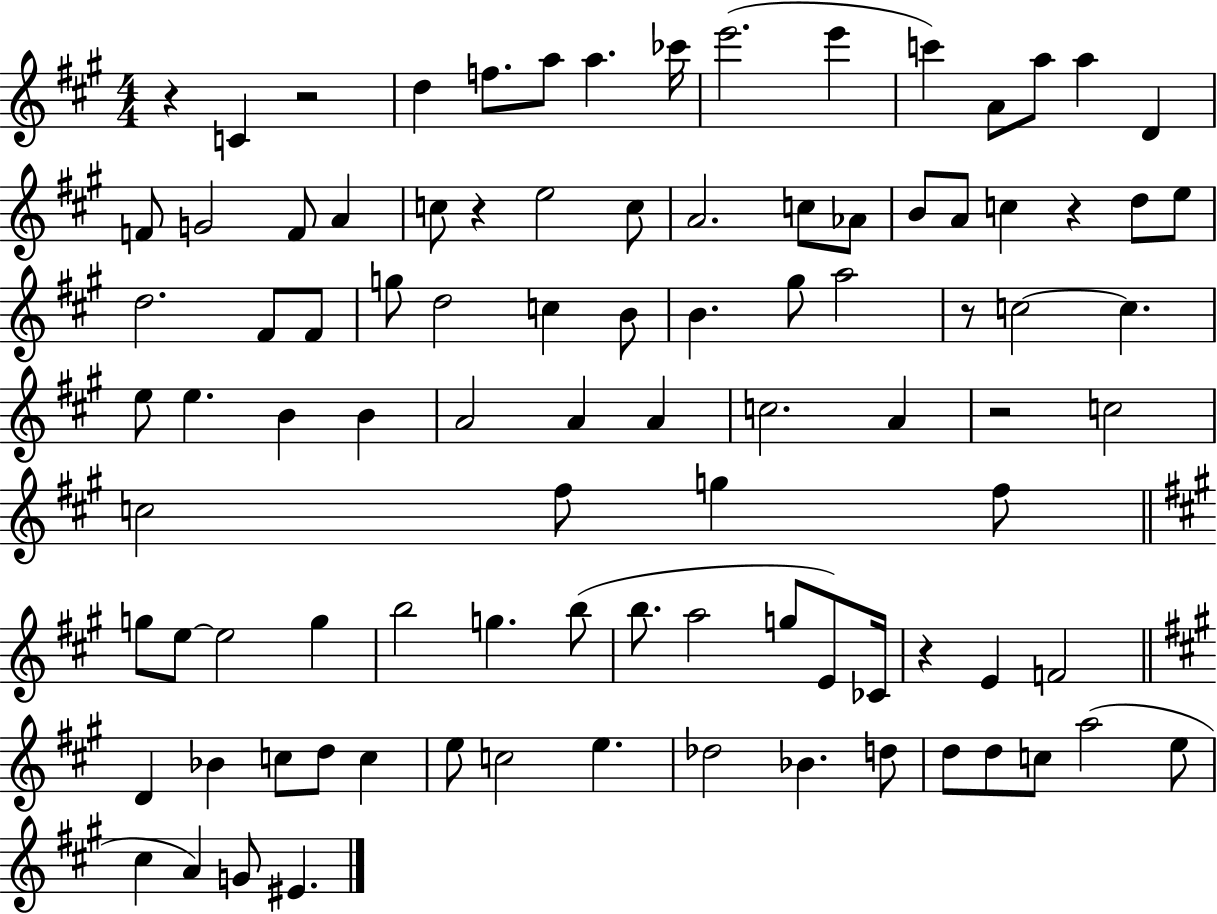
{
  \clef treble
  \numericTimeSignature
  \time 4/4
  \key a \major
  r4 c'4 r2 | d''4 f''8. a''8 a''4. ces'''16 | e'''2.( e'''4 | c'''4) a'8 a''8 a''4 d'4 | \break f'8 g'2 f'8 a'4 | c''8 r4 e''2 c''8 | a'2. c''8 aes'8 | b'8 a'8 c''4 r4 d''8 e''8 | \break d''2. fis'8 fis'8 | g''8 d''2 c''4 b'8 | b'4. gis''8 a''2 | r8 c''2~ c''4. | \break e''8 e''4. b'4 b'4 | a'2 a'4 a'4 | c''2. a'4 | r2 c''2 | \break c''2 fis''8 g''4 fis''8 | \bar "||" \break \key a \major g''8 e''8~ e''2 g''4 | b''2 g''4. b''8( | b''8. a''2 g''8 e'8) ces'16 | r4 e'4 f'2 | \break \bar "||" \break \key a \major d'4 bes'4 c''8 d''8 c''4 | e''8 c''2 e''4. | des''2 bes'4. d''8 | d''8 d''8 c''8 a''2( e''8 | \break cis''4 a'4) g'8 eis'4. | \bar "|."
}